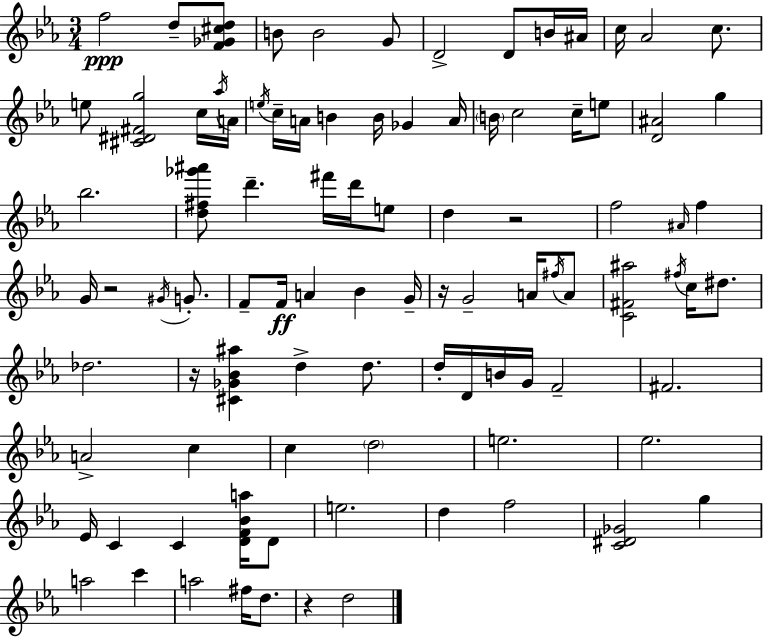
{
  \clef treble
  \numericTimeSignature
  \time 3/4
  \key c \minor
  f''2\ppp d''8-- <f' ges' cis'' d''>8 | b'8 b'2 g'8 | d'2-> d'8 b'16 ais'16 | c''16 aes'2 c''8. | \break e''8 <cis' dis' fis' g''>2 c''16 \acciaccatura { aes''16 } a'16 | \acciaccatura { e''16 } c''16-- a'16 b'4 b'16 ges'4 a'16 | \parenthesize b'16 c''2 c''16-- e''8 | <d' ais'>2 g''4 | \break bes''2. | <d'' fis'' ges''' ais'''>8 d'''4.-- fis'''16 d'''16 e''8 | d''4 r2 | f''2 \grace { ais'16 } f''4 | \break g'16 r2 \acciaccatura { gis'16 } g'8.-. | f'8-- f'16\ff a'4 bes'4 g'16-- | r16 g'2-- a'16 \acciaccatura { fis''16 } a'8 | <c' fis' ais''>2 \acciaccatura { fis''16 } c''16 dis''8. | \break des''2. | r16 <cis' ges' bes' ais''>4 d''4-> d''8. | d''16-. d'16 b'16 g'16 f'2-- | fis'2. | \break a'2-> c''4 | c''4 \parenthesize d''2 | e''2. | ees''2. | \break ees'16 c'4 c'4 <d' f' bes' a''>16 d'8 | e''2. | d''4 f''2 | <c' dis' ges'>2 g''4 | \break a''2 c'''4 | a''2 fis''16 d''8. | r4 d''2 | \bar "|."
}